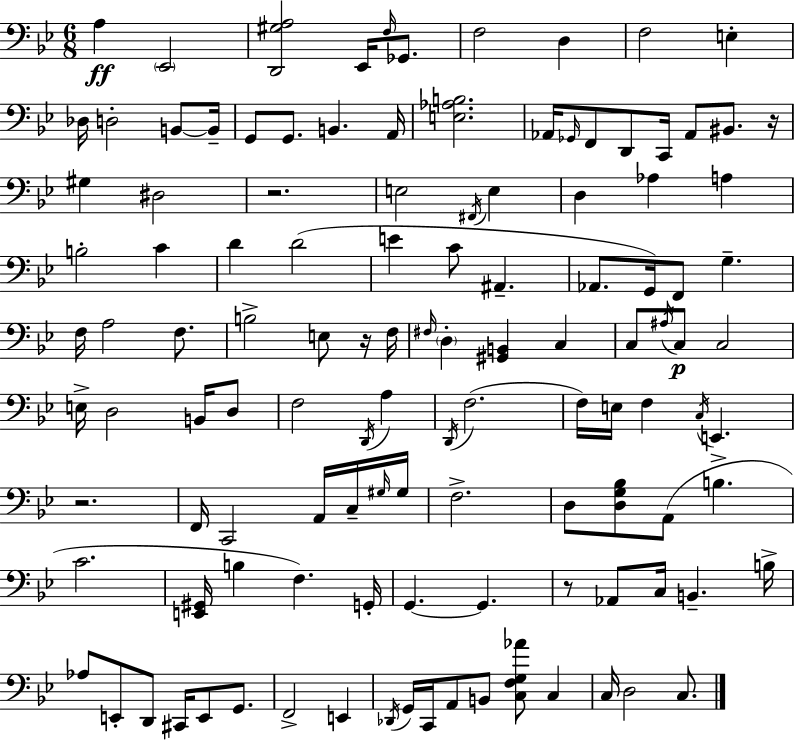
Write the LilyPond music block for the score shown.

{
  \clef bass
  \numericTimeSignature
  \time 6/8
  \key g \minor
  a4\ff \parenthesize ees,2 | <d, gis a>2 ees,16 \grace { f16 } ges,8. | f2 d4 | f2 e4-. | \break des16 d2-. b,8~ b,16-- | g,8 g,8. b,4. a,16 | <e aes b>2. | aes,16 \grace { ges,16 } f,8 d,8 c,16 aes,8 bis,8. r16 | \break gis4 dis2 | r2. | e2 \acciaccatura { fis,16 } e4 | d4 aes4 a4 | \break b2-. c'4 | d'4 d'2( | e'4 c'8 ais,4.-- | aes,8. g,16) f,8 g4.-- | \break f16 a2 f8. | b2-> e8 r16 f16 | \grace { fis16 } \parenthesize d4-. <gis, b,>4 c4 | c8 \acciaccatura { ais16 }\p c8 c2 | \break e16-> d2 b,16 d8 | f2 \acciaccatura { d,16 } a4 | \acciaccatura { d,16 }( f2. | f16) e16 f4 \acciaccatura { c16 } e,4. | \break r2. | f,16 c,2 a,16 c16-- \grace { gis16 } gis16 | f2.-> | d8 <d g bes>8 a,8( b4.-> | \break c'2. | <e, gis,>16 b4 f4.) g,16-. | g,4.~ g,4. | r8 aes,8 c16 b,4.-- b16-> | \break aes8 e,8-. d,8 cis,16 e,8 g,8. | f,2-> e,4 | \acciaccatura { des,16 } g,16 c,16 a,8 b,8 <c f g aes'>8 c4 | c16 d2 c8. | \break \bar "|."
}